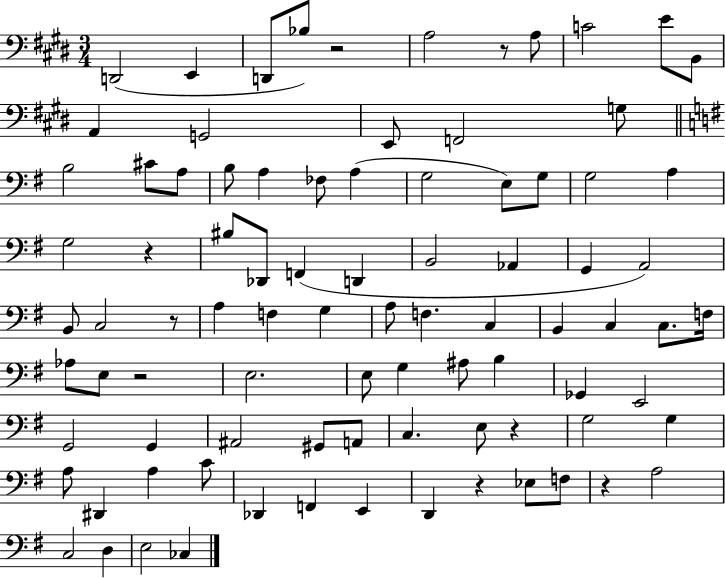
X:1
T:
M:3/4
L:1/8
K:E clef=bass
(=D,,4 E,,2 | =D,, _B,) z4 | A,4 z A, | =C4 E B,, |
A,,2 =G,,4 | E,, =F,,4 =G, ||
K:Em clef=bass
B,4 ^C A, | B, A,2 _F, (A,2 | G,4 E,) G, | G,4 A,2 |
G,4 z2 | ^B, _D,, (=F,,2 =D,,2 | B,,4 _A,,2 | G,,2 A,,4) |
B,, C,4 z | A,2 =F,2 G,2 | A, =F,3 C,2 | B,,2 C,2 C,3/2 =F,/2 |
_A, E, z4 | E,6 | E, G,2 ^A, B,2 | _G,,2 E,,4 |
G,,4 G,,2 | ^A,,4 ^G,, =A,, | C,3 E, z2 | G,4 G,2 |
A, ^D,,2 A,2 C | _D,,2 =F,,2 E,,2 | D,,2 z2 _E, =F, | z2 A,4 |
C,4 D,2 | E,4 _C,2 |]